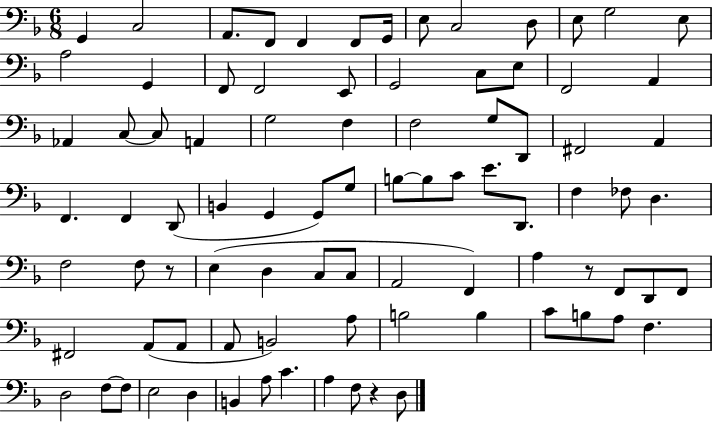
G2/q C3/h A2/e. F2/e F2/q F2/e G2/s E3/e C3/h D3/e E3/e G3/h E3/e A3/h G2/q F2/e F2/h E2/e G2/h C3/e E3/e F2/h A2/q Ab2/q C3/e C3/e A2/q G3/h F3/q F3/h G3/e D2/e F#2/h A2/q F2/q. F2/q D2/e B2/q G2/q G2/e G3/e B3/e B3/e C4/e E4/e. D2/e. F3/q Fb3/e D3/q. F3/h F3/e R/e E3/q D3/q C3/e C3/e A2/h F2/q A3/q R/e F2/e D2/e F2/e F#2/h A2/e A2/e A2/e B2/h A3/e B3/h B3/q C4/e B3/e A3/e F3/q. D3/h F3/e F3/e E3/h D3/q B2/q A3/e C4/q. A3/q F3/e R/q D3/e